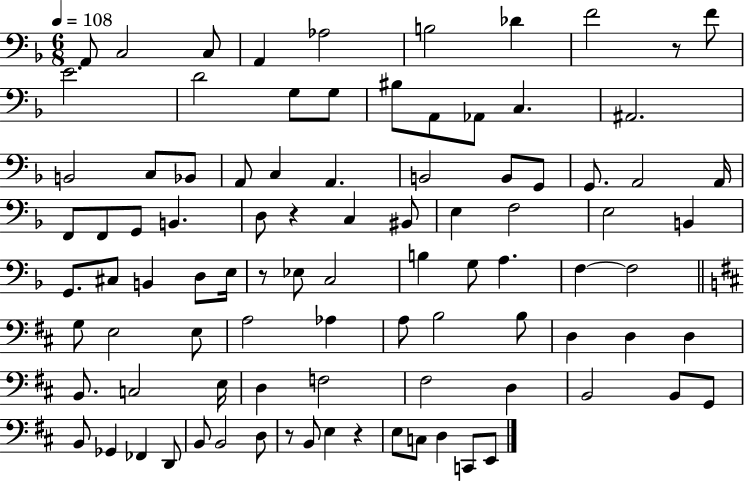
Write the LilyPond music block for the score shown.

{
  \clef bass
  \numericTimeSignature
  \time 6/8
  \key f \major
  \tempo 4 = 108
  a,8 c2 c8 | a,4 aes2 | b2 des'4 | f'2 r8 f'8 | \break e'2. | d'2 g8 g8 | bis8 a,8 aes,8 c4. | ais,2. | \break b,2 c8 bes,8 | a,8 c4 a,4. | b,2 b,8 g,8 | g,8. a,2 a,16 | \break f,8 f,8 g,8 b,4. | d8 r4 c4 bis,8 | e4 f2 | e2 b,4 | \break g,8. cis8 b,4 d8 e16 | r8 ees8 c2 | b4 g8 a4. | f4~ f2 | \break \bar "||" \break \key d \major g8 e2 e8 | a2 aes4 | a8 b2 b8 | d4 d4 d4 | \break b,8. c2 e16 | d4 f2 | fis2 d4 | b,2 b,8 g,8 | \break b,8 ges,4 fes,4 d,8 | b,8 b,2 d8 | r8 b,8 e4 r4 | e8 c8 d4 c,8 e,8 | \break \bar "|."
}